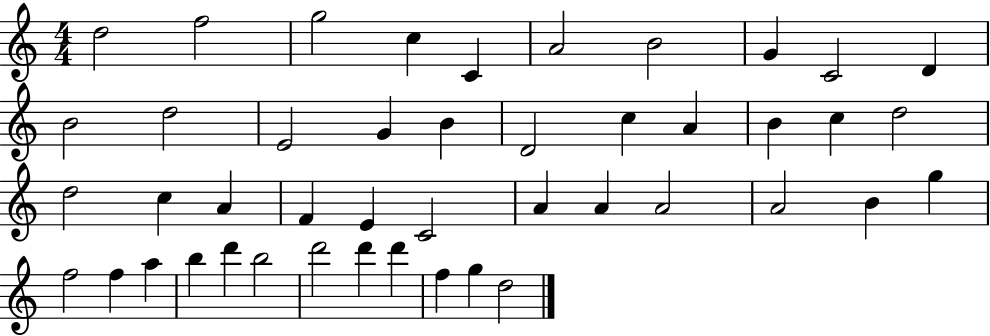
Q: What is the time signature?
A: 4/4